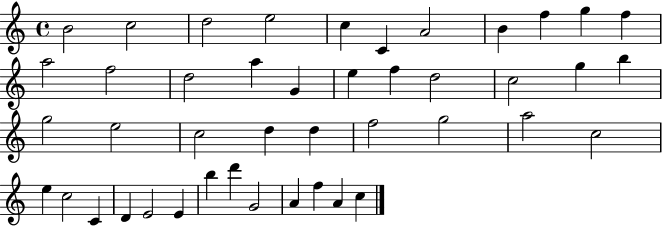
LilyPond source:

{
  \clef treble
  \time 4/4
  \defaultTimeSignature
  \key c \major
  b'2 c''2 | d''2 e''2 | c''4 c'4 a'2 | b'4 f''4 g''4 f''4 | \break a''2 f''2 | d''2 a''4 g'4 | e''4 f''4 d''2 | c''2 g''4 b''4 | \break g''2 e''2 | c''2 d''4 d''4 | f''2 g''2 | a''2 c''2 | \break e''4 c''2 c'4 | d'4 e'2 e'4 | b''4 d'''4 g'2 | a'4 f''4 a'4 c''4 | \break \bar "|."
}